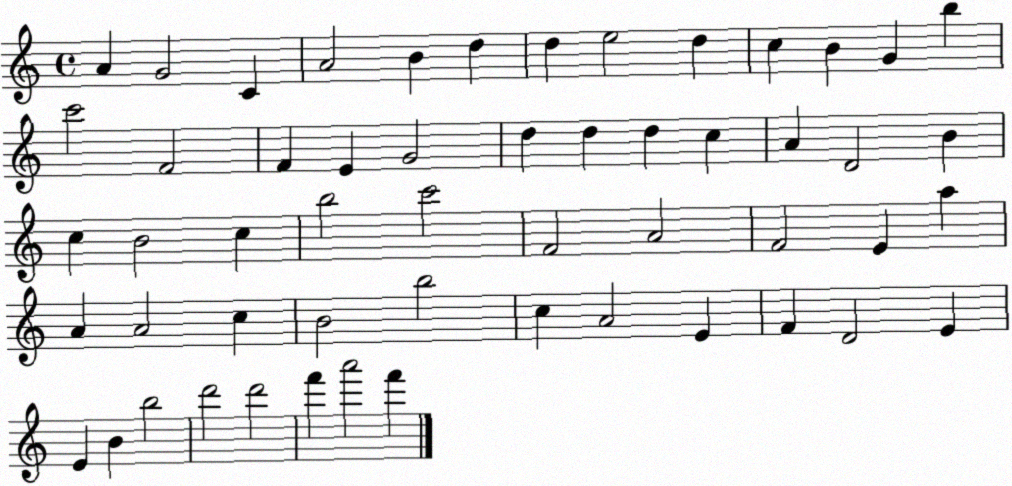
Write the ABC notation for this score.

X:1
T:
M:C
L:1/8
K:C
A2 G4 C2 | A4 B2 d2 | d2 e4 d2 | c2 B2 G2 b2 |
c'4 F4 | F2 E2 G4 | d2 d2 d2 c2 | A2 D4 B2 |
c2 B4 c2 | b4 c'4 | F4 A4 | F4 E2 a2 |
A2 A4 c2 | B4 b4 | c2 A4 E2 | F2 D4 E2 |
E2 B2 b4 | d'4 d'4 | f'2 a'4 f'2 |]